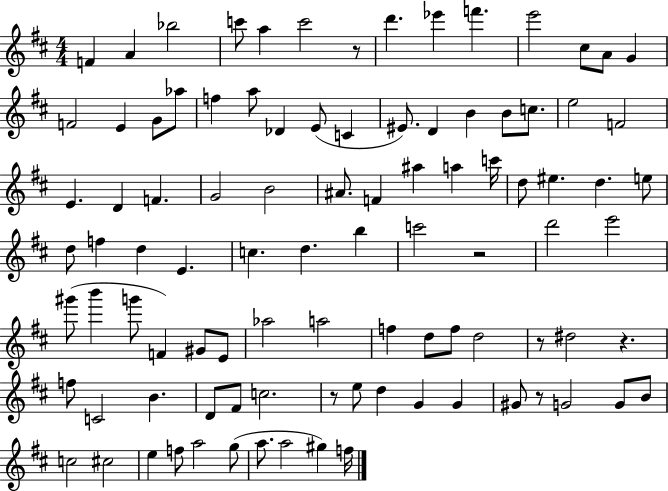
{
  \clef treble
  \numericTimeSignature
  \time 4/4
  \key d \major
  f'4 a'4 bes''2 | c'''8 a''4 c'''2 r8 | d'''4. ees'''4 f'''4. | e'''2 cis''8 a'8 g'4 | \break f'2 e'4 g'8 aes''8 | f''4 a''8 des'4 e'8( c'4 | eis'8.) d'4 b'4 b'8 c''8. | e''2 f'2 | \break e'4. d'4 f'4. | g'2 b'2 | ais'8. f'4 ais''4 a''4 c'''16 | d''8 eis''4. d''4. e''8 | \break d''8 f''4 d''4 e'4. | c''4. d''4. b''4 | c'''2 r2 | d'''2 e'''2 | \break gis'''8( b'''4 g'''8 f'4) gis'8 e'8 | aes''2 a''2 | f''4 d''8 f''8 d''2 | r8 dis''2 r4. | \break f''8 c'2 b'4. | d'8 fis'8 c''2. | r8 e''8 d''4 g'4 g'4 | gis'8 r8 g'2 g'8 b'8 | \break c''2 cis''2 | e''4 f''8 a''2 g''8( | a''8. a''2 gis''4) f''16 | \bar "|."
}